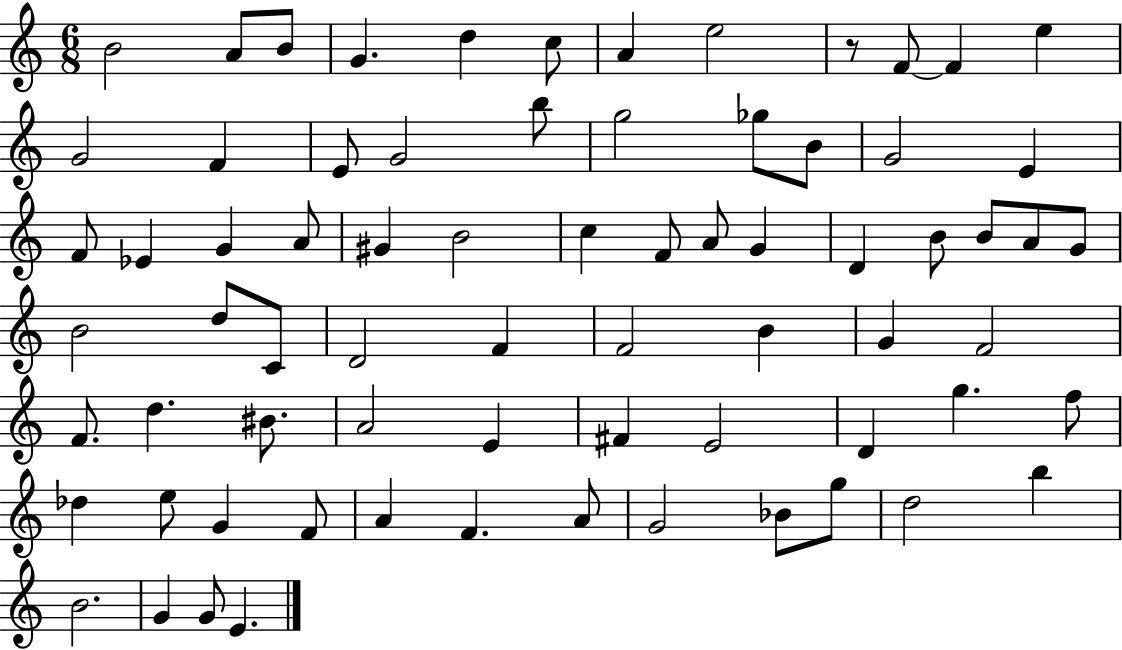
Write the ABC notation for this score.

X:1
T:
M:6/8
L:1/8
K:C
B4 A B | G3 d2 c | A2 e4 | z F- F2 e2 |
G4 F2 | E G4 b | g4 _g B | G4 E2 |
F _E2 G2 A | ^G2 B4 | c2 F A G2 | D2 B B A G |
B4 d C | D4 F2 | F4 B2 | G2 F4 |
F3/2 d3 ^B3/2 | A4 E2 | ^F2 E4 | D2 g3 f |
_d2 e G2 F | A2 F3 A | G4 _B g | d4 b2 |
B6 | G2 G E3 |]